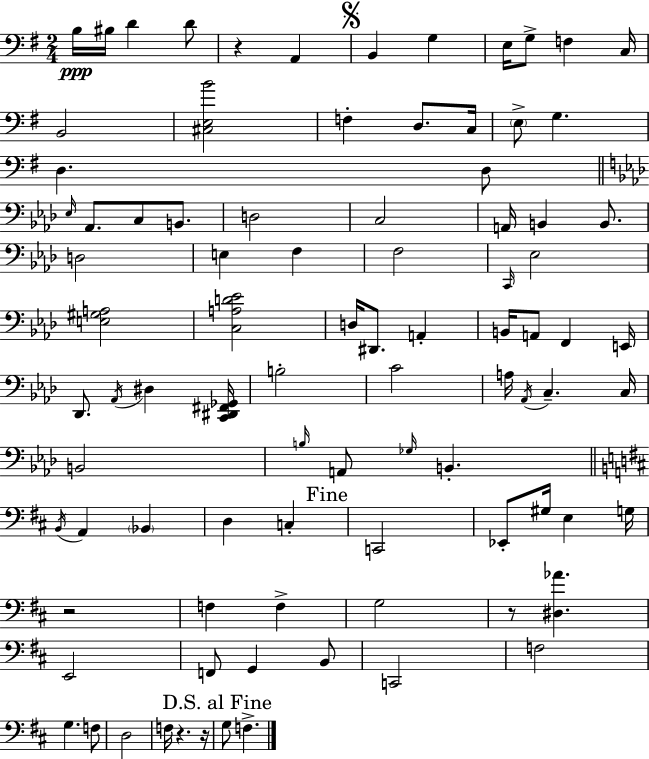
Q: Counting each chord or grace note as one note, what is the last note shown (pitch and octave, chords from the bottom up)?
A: F3